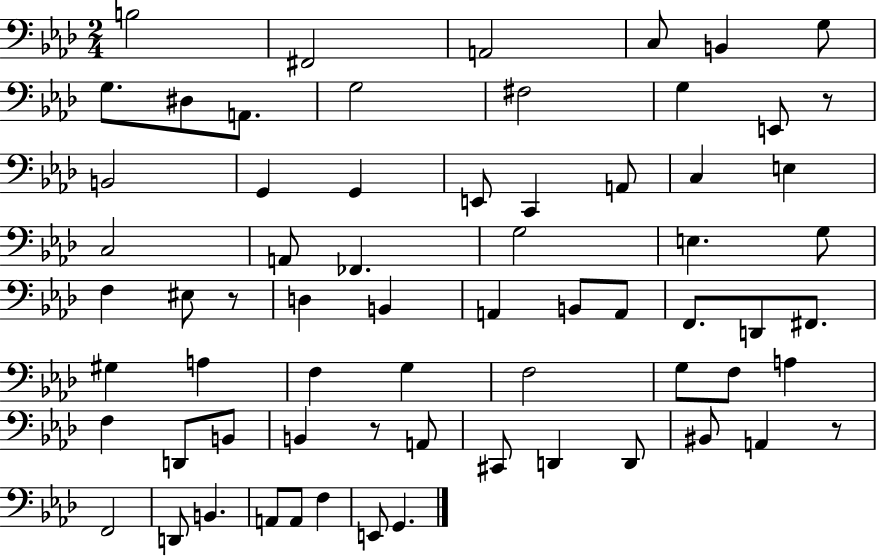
B3/h F#2/h A2/h C3/e B2/q G3/e G3/e. D#3/e A2/e. G3/h F#3/h G3/q E2/e R/e B2/h G2/q G2/q E2/e C2/q A2/e C3/q E3/q C3/h A2/e Fb2/q. G3/h E3/q. G3/e F3/q E#3/e R/e D3/q B2/q A2/q B2/e A2/e F2/e. D2/e F#2/e. G#3/q A3/q F3/q G3/q F3/h G3/e F3/e A3/q F3/q D2/e B2/e B2/q R/e A2/e C#2/e D2/q D2/e B#2/e A2/q R/e F2/h D2/e B2/q. A2/e A2/e F3/q E2/e G2/q.